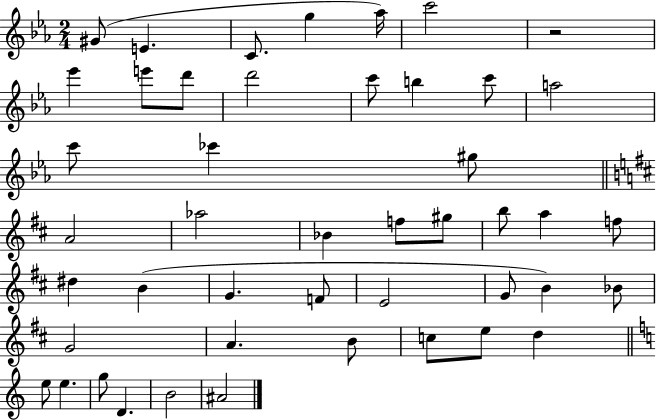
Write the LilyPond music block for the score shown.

{
  \clef treble
  \numericTimeSignature
  \time 2/4
  \key ees \major
  gis'8( e'4. | c'8. g''4 aes''16) | c'''2 | r2 | \break ees'''4 e'''8 d'''8 | d'''2 | c'''8 b''4 c'''8 | a''2 | \break c'''8 ces'''4 gis''8 | \bar "||" \break \key d \major a'2 | aes''2 | bes'4 f''8 gis''8 | b''8 a''4 f''8 | \break dis''4 b'4( | g'4. f'8 | e'2 | g'8 b'4) bes'8 | \break g'2 | a'4. b'8 | c''8 e''8 d''4 | \bar "||" \break \key c \major e''8 e''4. | g''8 d'4. | b'2 | ais'2 | \break \bar "|."
}